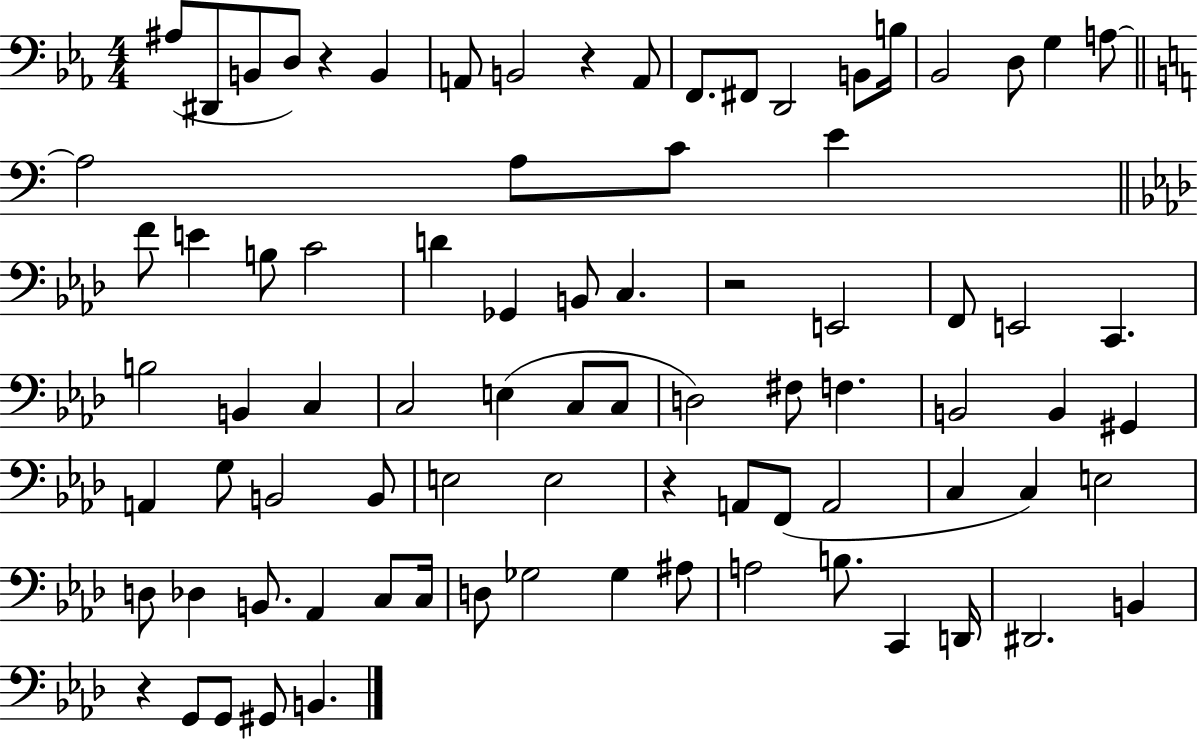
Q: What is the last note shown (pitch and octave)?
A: B2